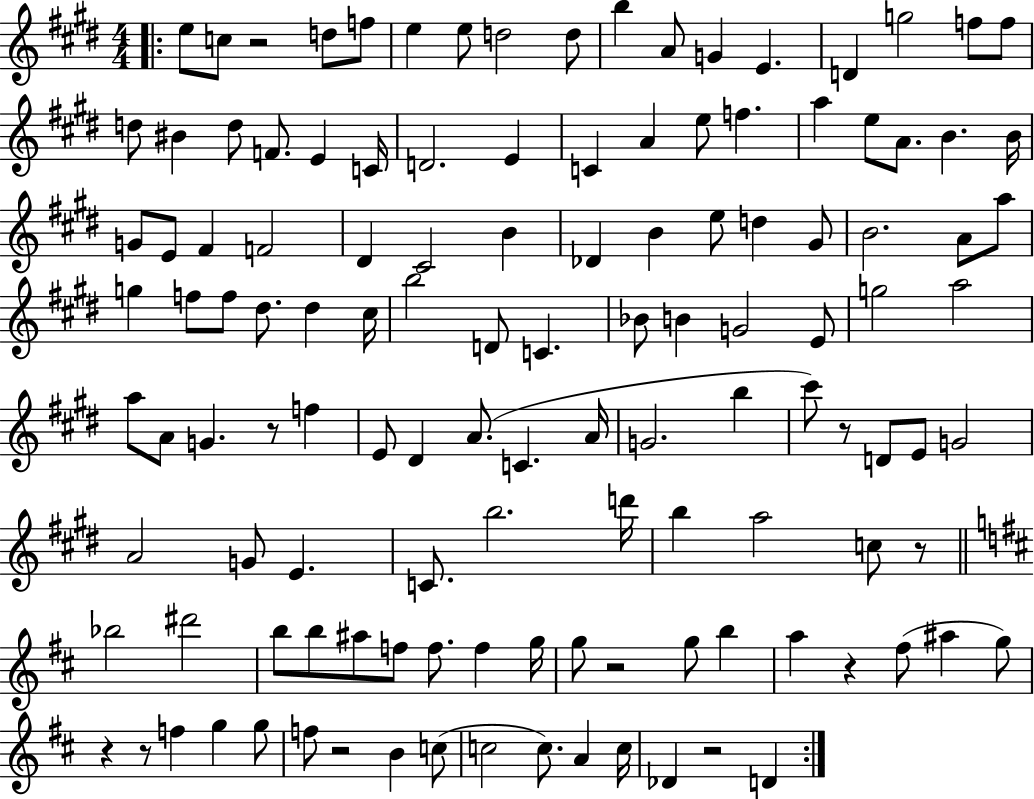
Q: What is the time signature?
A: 4/4